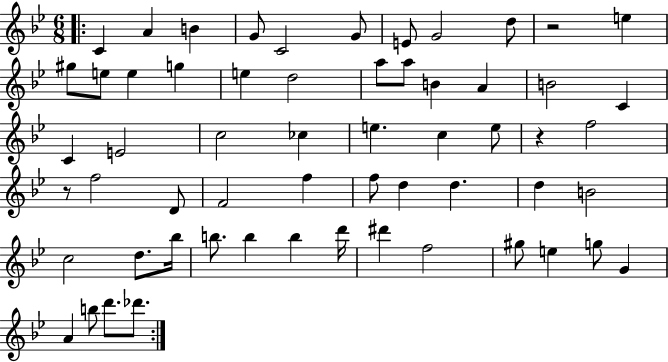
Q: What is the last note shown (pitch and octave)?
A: Db6